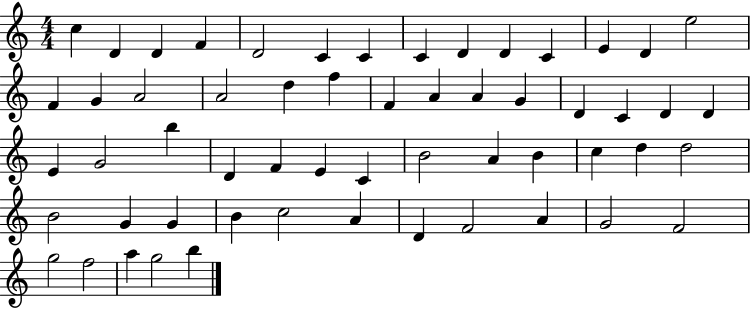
{
  \clef treble
  \numericTimeSignature
  \time 4/4
  \key c \major
  c''4 d'4 d'4 f'4 | d'2 c'4 c'4 | c'4 d'4 d'4 c'4 | e'4 d'4 e''2 | \break f'4 g'4 a'2 | a'2 d''4 f''4 | f'4 a'4 a'4 g'4 | d'4 c'4 d'4 d'4 | \break e'4 g'2 b''4 | d'4 f'4 e'4 c'4 | b'2 a'4 b'4 | c''4 d''4 d''2 | \break b'2 g'4 g'4 | b'4 c''2 a'4 | d'4 f'2 a'4 | g'2 f'2 | \break g''2 f''2 | a''4 g''2 b''4 | \bar "|."
}